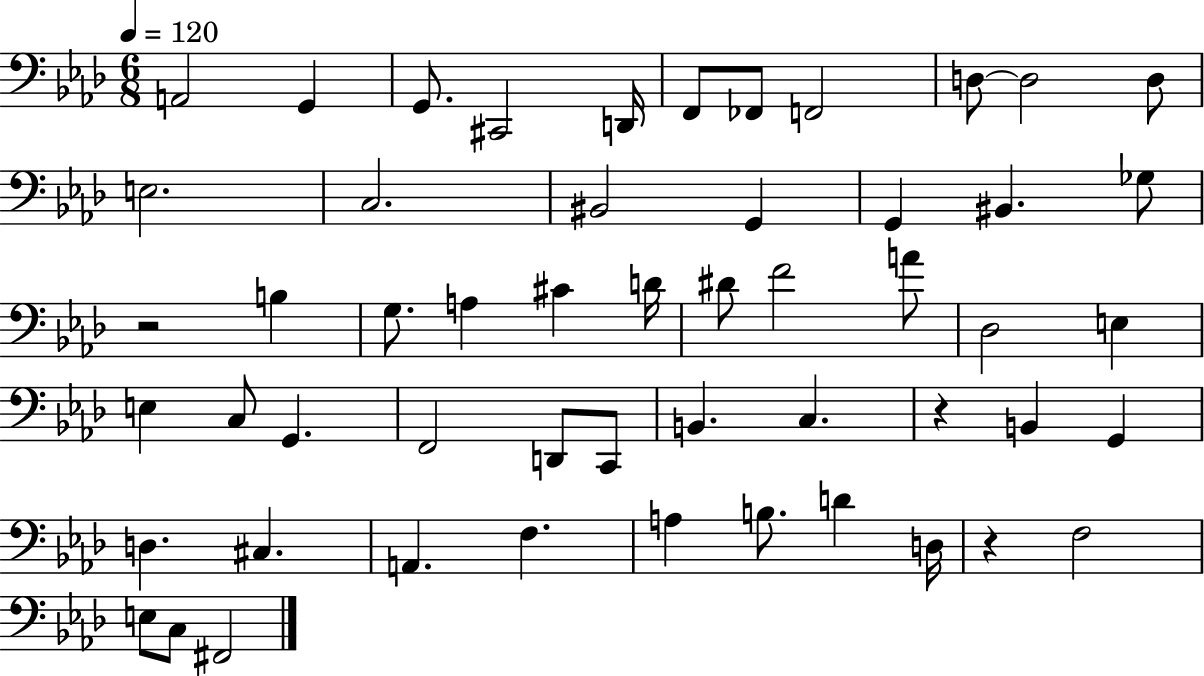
{
  \clef bass
  \numericTimeSignature
  \time 6/8
  \key aes \major
  \tempo 4 = 120
  a,2 g,4 | g,8. cis,2 d,16 | f,8 fes,8 f,2 | d8~ d2 d8 | \break e2. | c2. | bis,2 g,4 | g,4 bis,4. ges8 | \break r2 b4 | g8. a4 cis'4 d'16 | dis'8 f'2 a'8 | des2 e4 | \break e4 c8 g,4. | f,2 d,8 c,8 | b,4. c4. | r4 b,4 g,4 | \break d4. cis4. | a,4. f4. | a4 b8. d'4 d16 | r4 f2 | \break e8 c8 fis,2 | \bar "|."
}